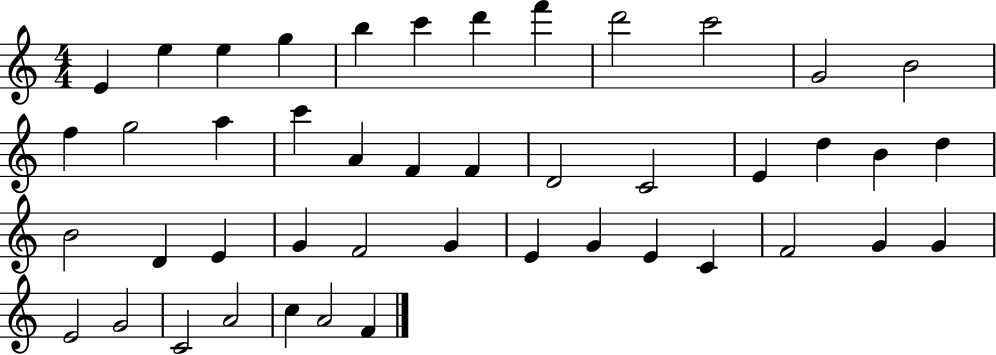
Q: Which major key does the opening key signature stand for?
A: C major